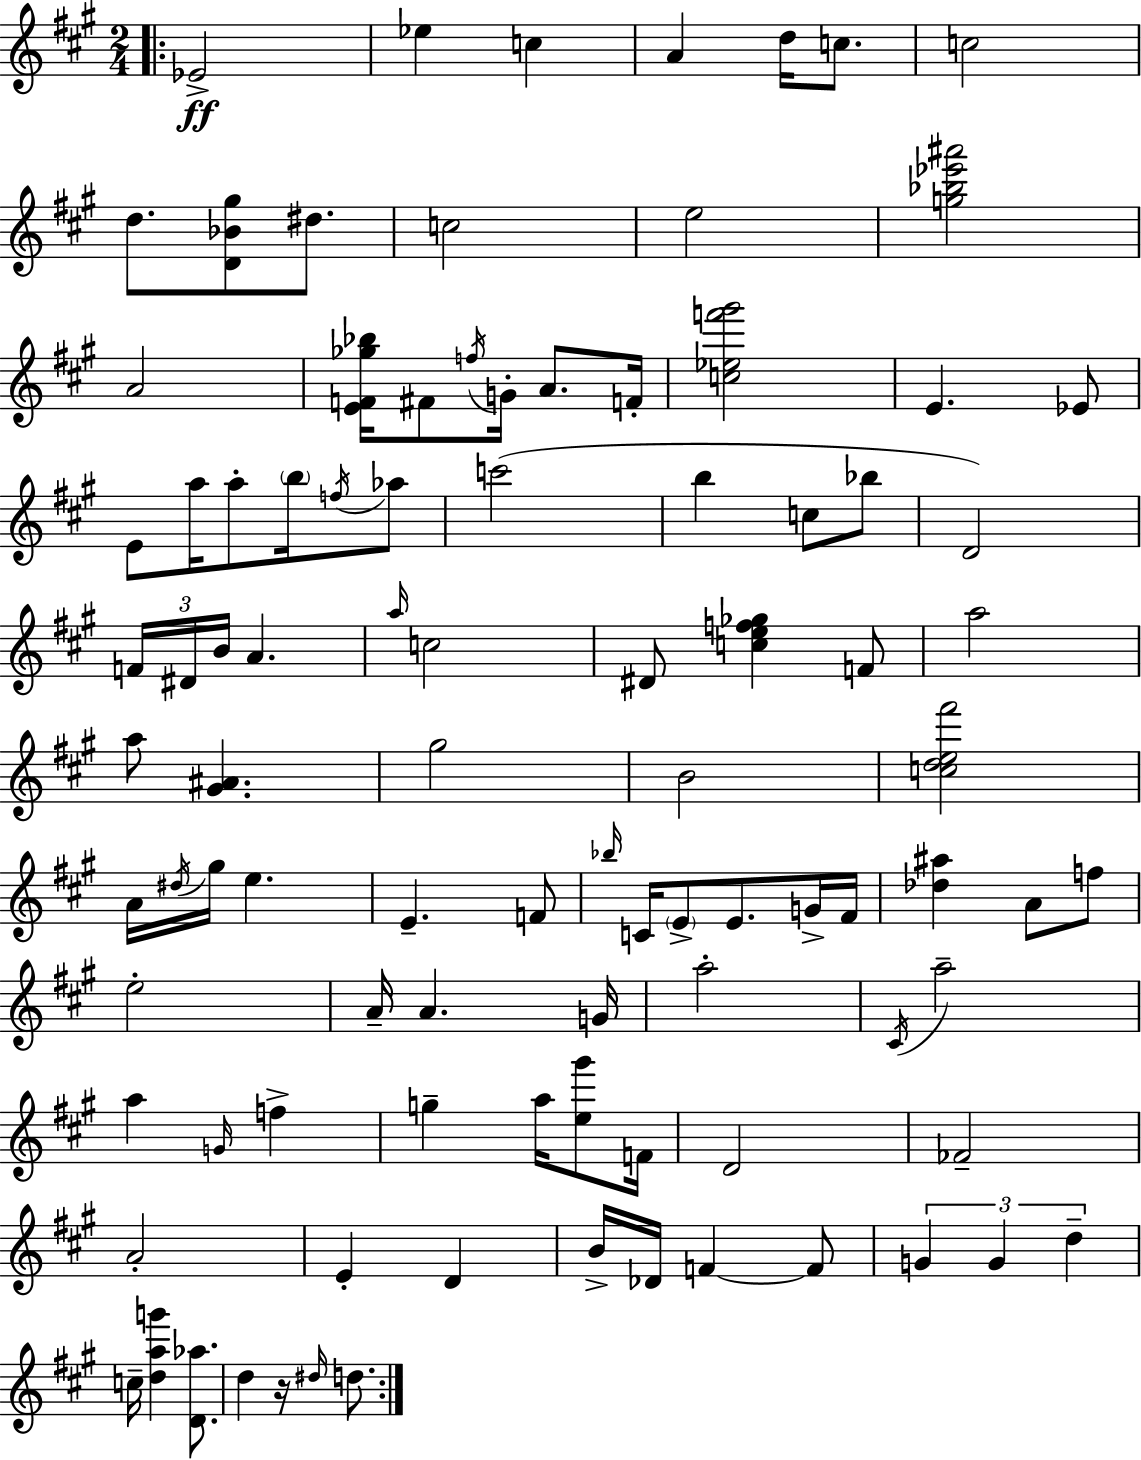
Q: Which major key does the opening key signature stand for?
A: A major